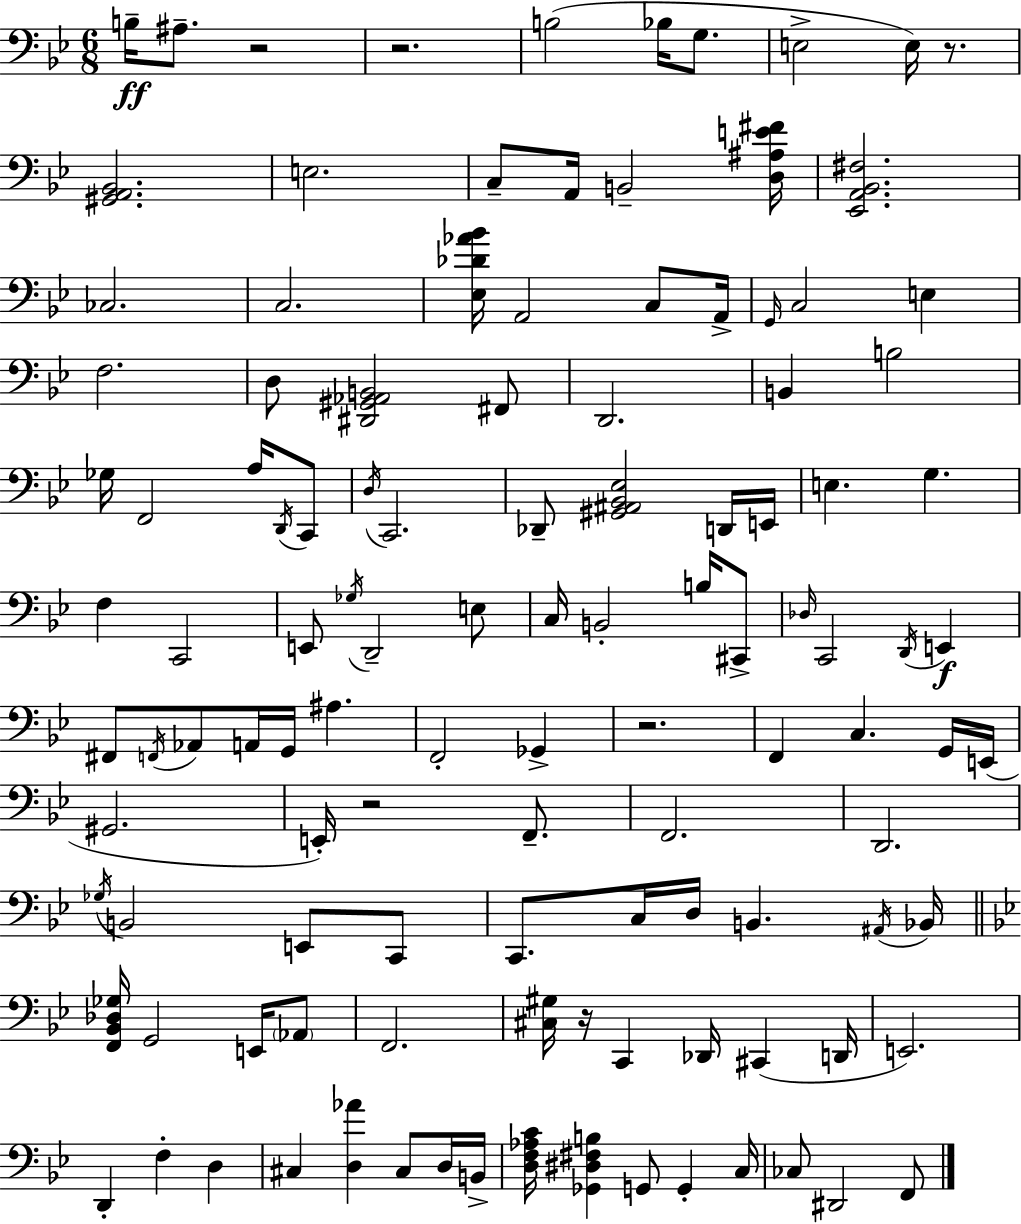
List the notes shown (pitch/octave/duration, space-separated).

B3/s A#3/e. R/h R/h. B3/h Bb3/s G3/e. E3/h E3/s R/e. [G#2,A2,Bb2]/h. E3/h. C3/e A2/s B2/h [D3,A#3,E4,F#4]/s [Eb2,A2,Bb2,F#3]/h. Cb3/h. C3/h. [Eb3,Db4,Ab4,Bb4]/s A2/h C3/e A2/s {G2/s} C3/h E3/q F3/h. D3/e [D#2,G#2,Ab2,B2]/h F#2/e D2/h. B2/q B3/h Gb3/s F2/h A3/s {D2/s} C2/e {D3/s} C2/h. Db2/e [G#2,A#2,Bb2,Eb3]/h D2/s E2/s E3/q. G3/q. F3/q C2/h E2/e {Gb3/s} D2/h E3/e C3/s B2/h B3/s C#2/e {Db3/s} C2/h {D2/s} E2/q F#2/e {F2/s} Ab2/e A2/s G2/s A#3/q. F2/h Gb2/q R/h. F2/q C3/q. G2/s E2/s G#2/h. E2/s R/h F2/e. F2/h. D2/h. {Gb3/s} B2/h E2/e C2/e C2/e. C3/s D3/s B2/q. {A#2/s} Bb2/s [F2,Bb2,Db3,Gb3]/s G2/h E2/s Ab2/e F2/h. [C#3,G#3]/s R/s C2/q Db2/s C#2/q D2/s E2/h. D2/q F3/q D3/q C#3/q [D3,Ab4]/q C#3/e D3/s B2/s [D3,F3,Ab3,C4]/s [Gb2,D#3,F#3,B3]/q G2/e G2/q C3/s Cb3/e D#2/h F2/e